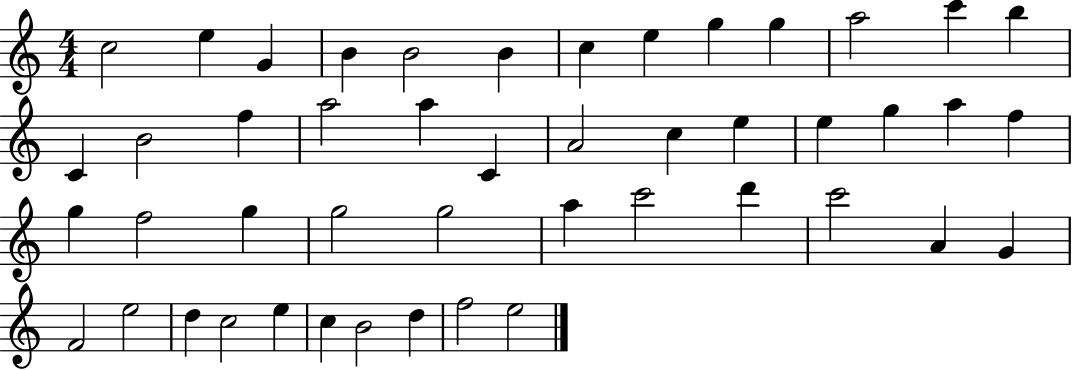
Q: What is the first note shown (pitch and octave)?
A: C5